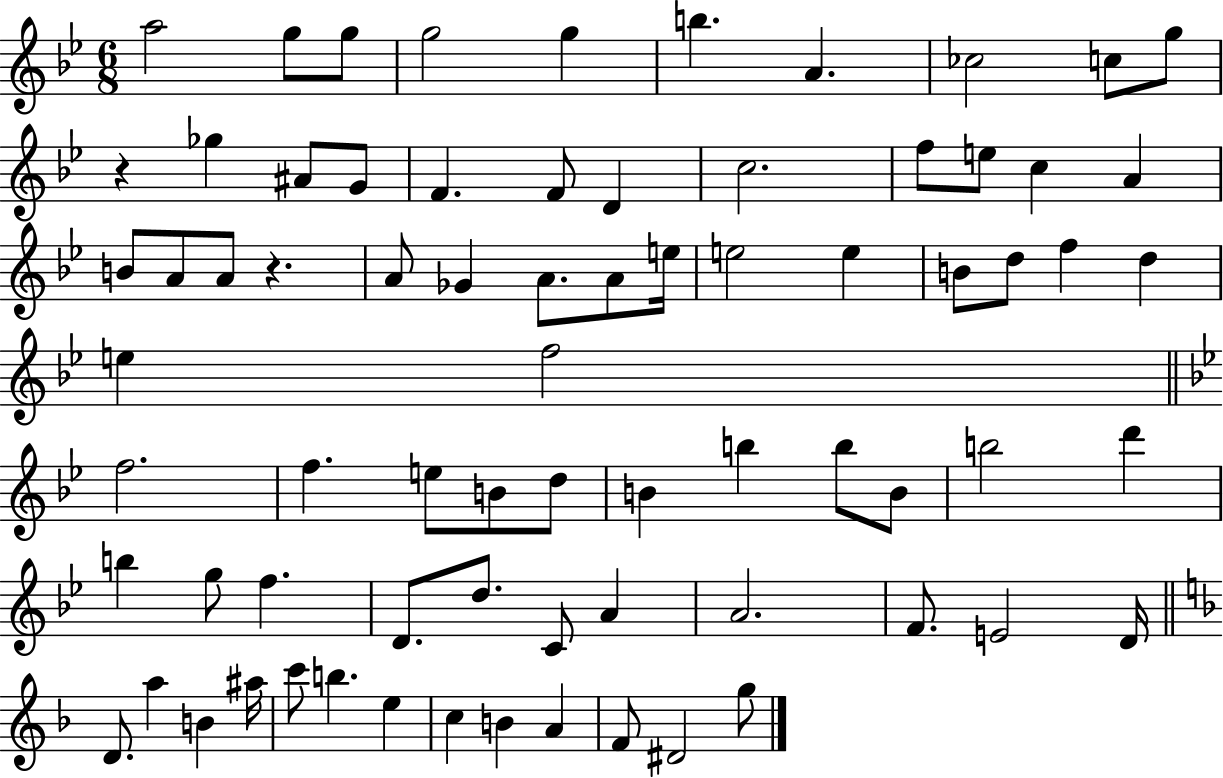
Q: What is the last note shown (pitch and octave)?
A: G5